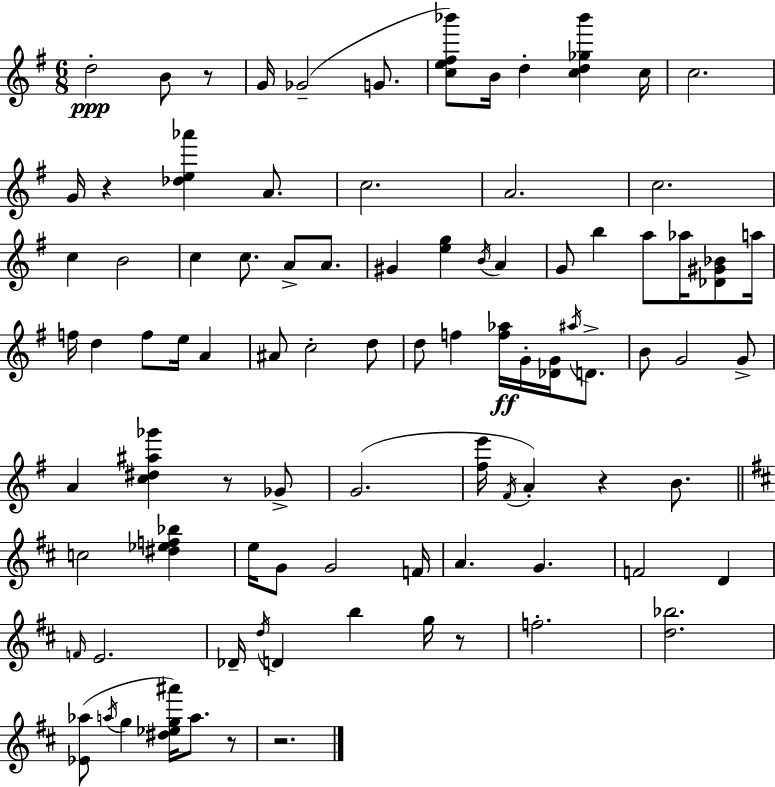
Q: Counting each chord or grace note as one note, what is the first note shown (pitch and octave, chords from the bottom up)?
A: D5